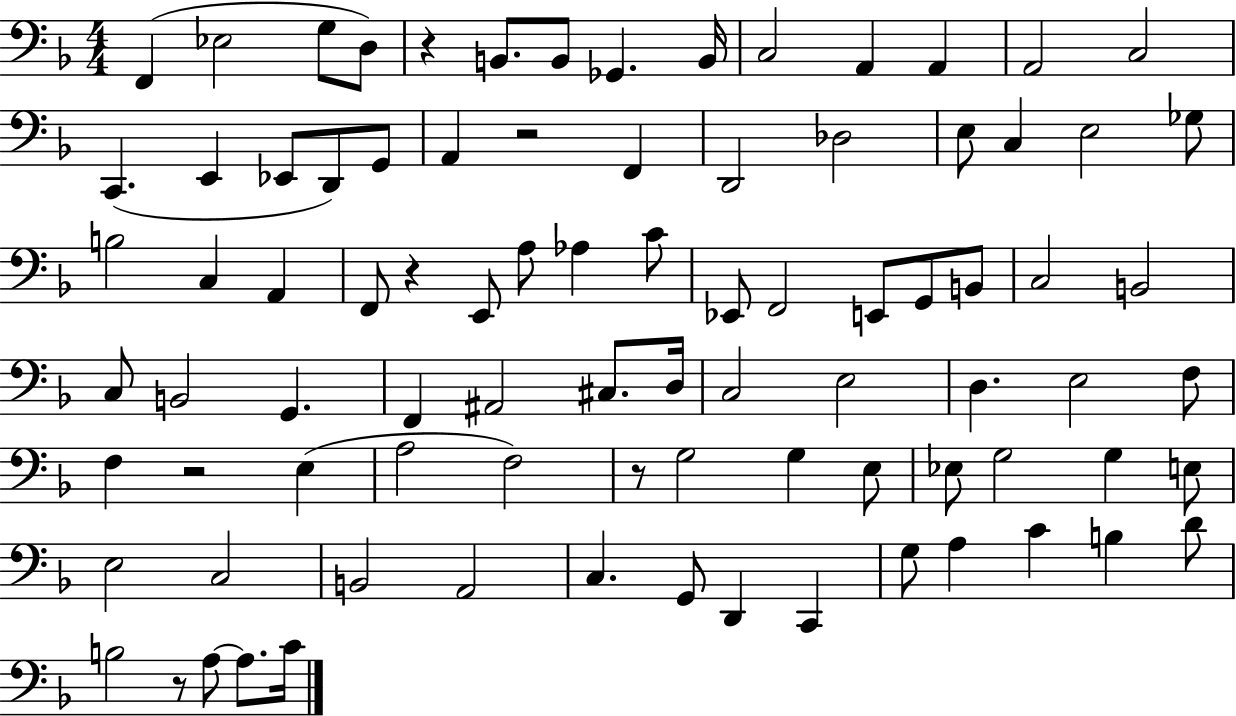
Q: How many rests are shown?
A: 6